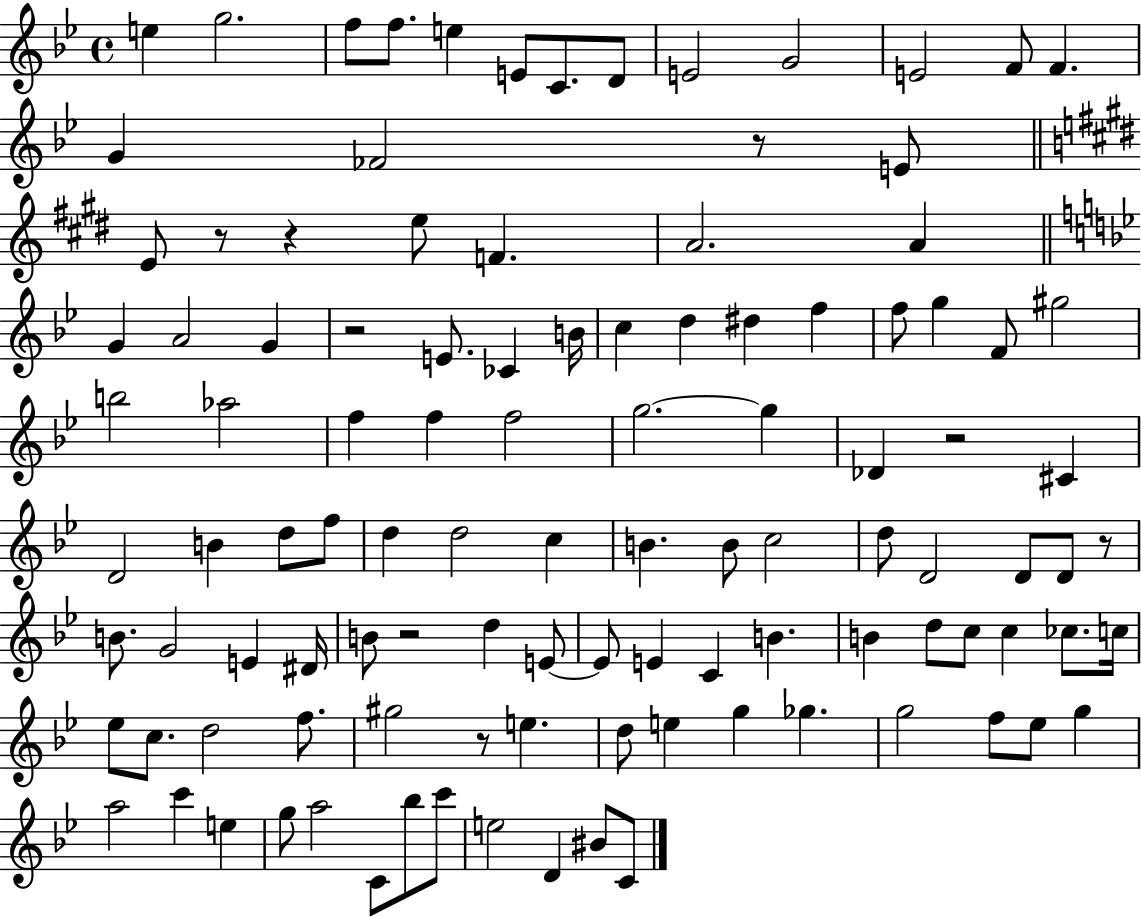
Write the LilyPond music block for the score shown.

{
  \clef treble
  \time 4/4
  \defaultTimeSignature
  \key bes \major
  e''4 g''2. | f''8 f''8. e''4 e'8 c'8. d'8 | e'2 g'2 | e'2 f'8 f'4. | \break g'4 fes'2 r8 e'8 | \bar "||" \break \key e \major e'8 r8 r4 e''8 f'4. | a'2. a'4 | \bar "||" \break \key g \minor g'4 a'2 g'4 | r2 e'8. ces'4 b'16 | c''4 d''4 dis''4 f''4 | f''8 g''4 f'8 gis''2 | \break b''2 aes''2 | f''4 f''4 f''2 | g''2.~ g''4 | des'4 r2 cis'4 | \break d'2 b'4 d''8 f''8 | d''4 d''2 c''4 | b'4. b'8 c''2 | d''8 d'2 d'8 d'8 r8 | \break b'8. g'2 e'4 dis'16 | b'8 r2 d''4 e'8~ | e'8 e'4 c'4 b'4. | b'4 d''8 c''8 c''4 ces''8. c''16 | \break ees''8 c''8. d''2 f''8. | gis''2 r8 e''4. | d''8 e''4 g''4 ges''4. | g''2 f''8 ees''8 g''4 | \break a''2 c'''4 e''4 | g''8 a''2 c'8 bes''8 c'''8 | e''2 d'4 bis'8 c'8 | \bar "|."
}